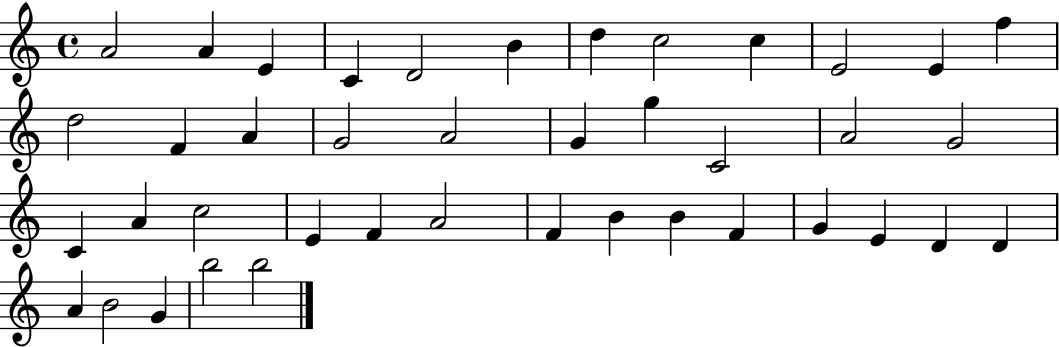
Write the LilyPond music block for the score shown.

{
  \clef treble
  \time 4/4
  \defaultTimeSignature
  \key c \major
  a'2 a'4 e'4 | c'4 d'2 b'4 | d''4 c''2 c''4 | e'2 e'4 f''4 | \break d''2 f'4 a'4 | g'2 a'2 | g'4 g''4 c'2 | a'2 g'2 | \break c'4 a'4 c''2 | e'4 f'4 a'2 | f'4 b'4 b'4 f'4 | g'4 e'4 d'4 d'4 | \break a'4 b'2 g'4 | b''2 b''2 | \bar "|."
}